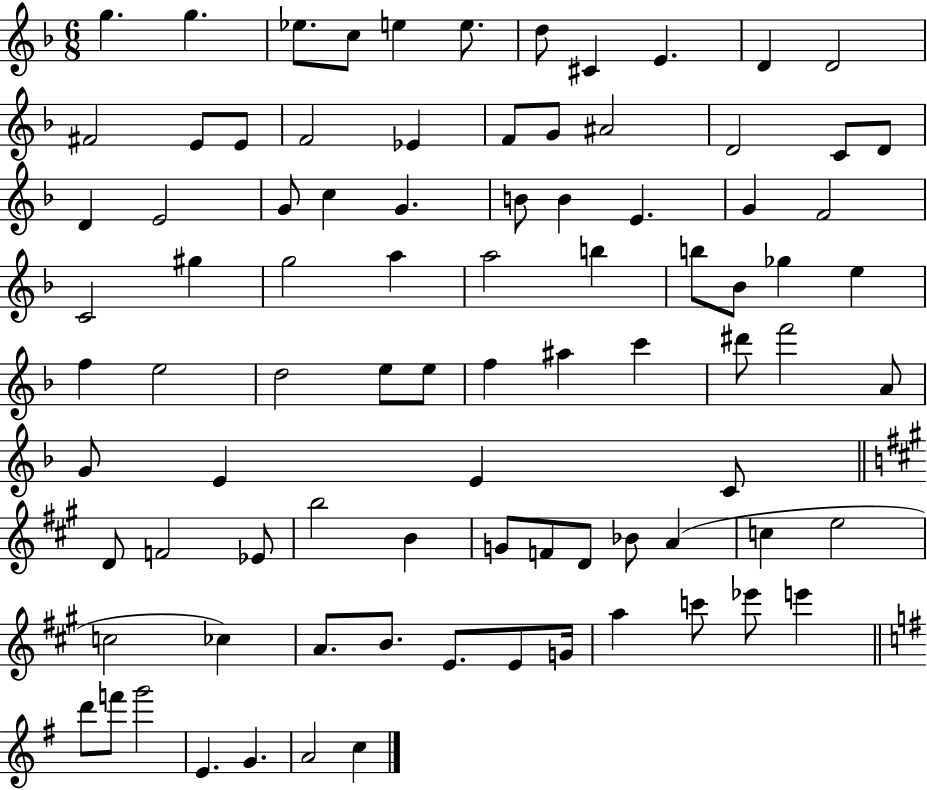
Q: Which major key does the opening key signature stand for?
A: F major